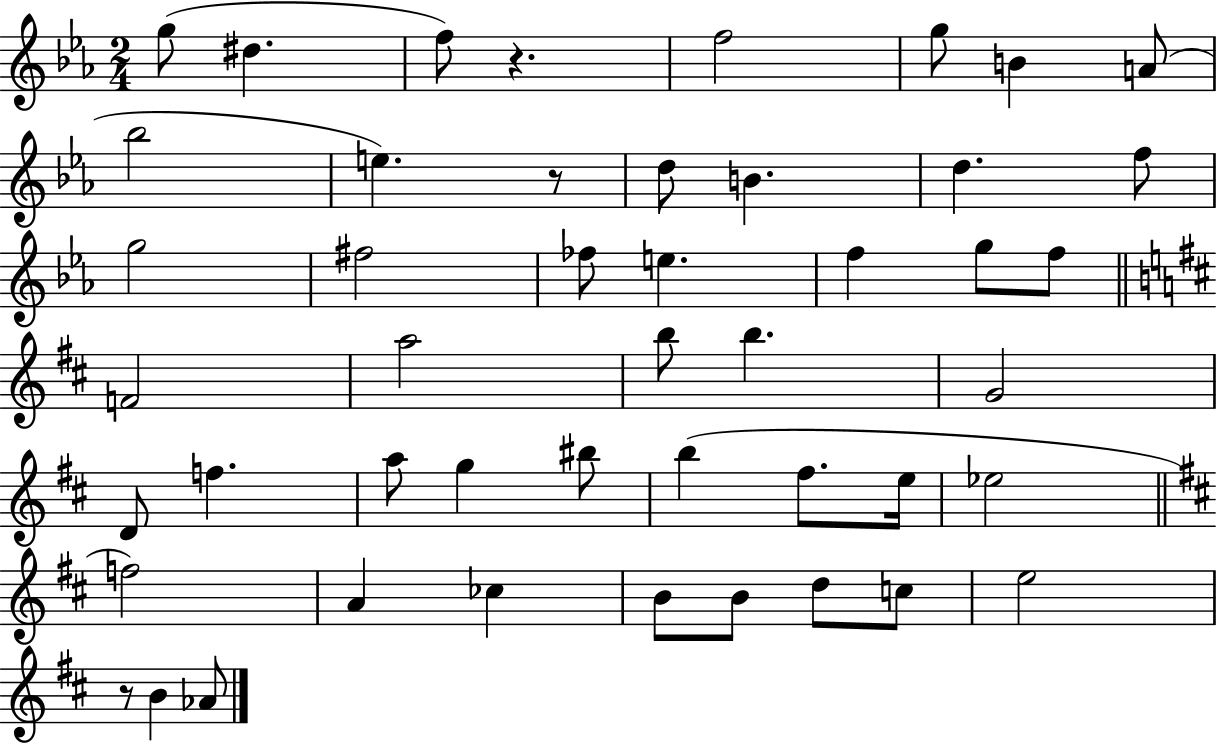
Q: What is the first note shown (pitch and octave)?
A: G5